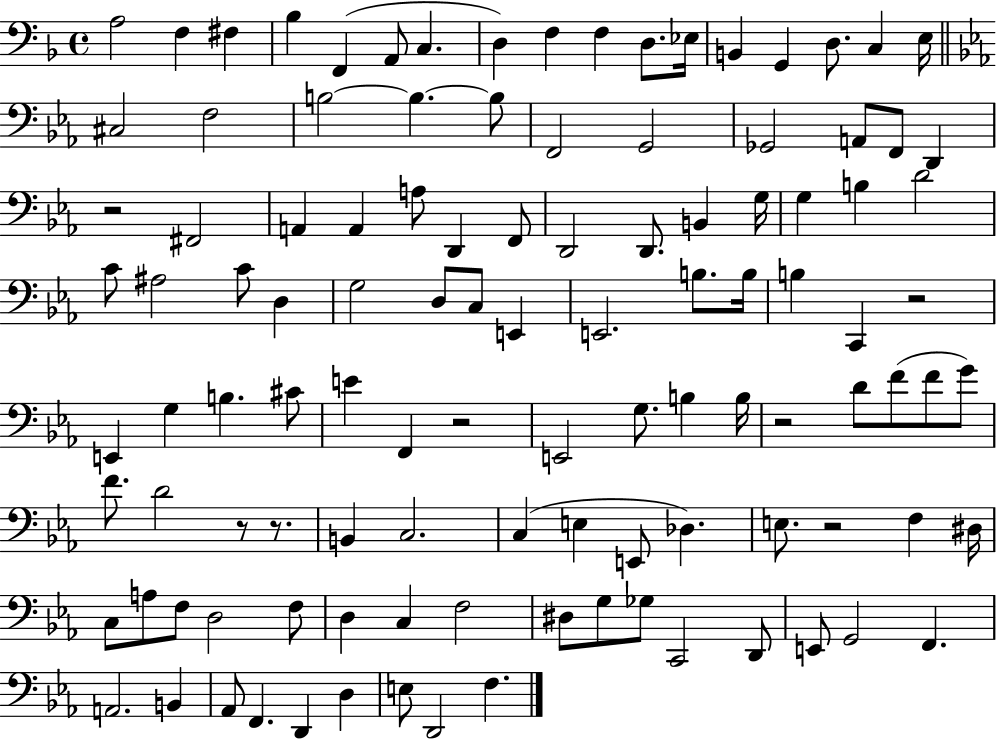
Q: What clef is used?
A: bass